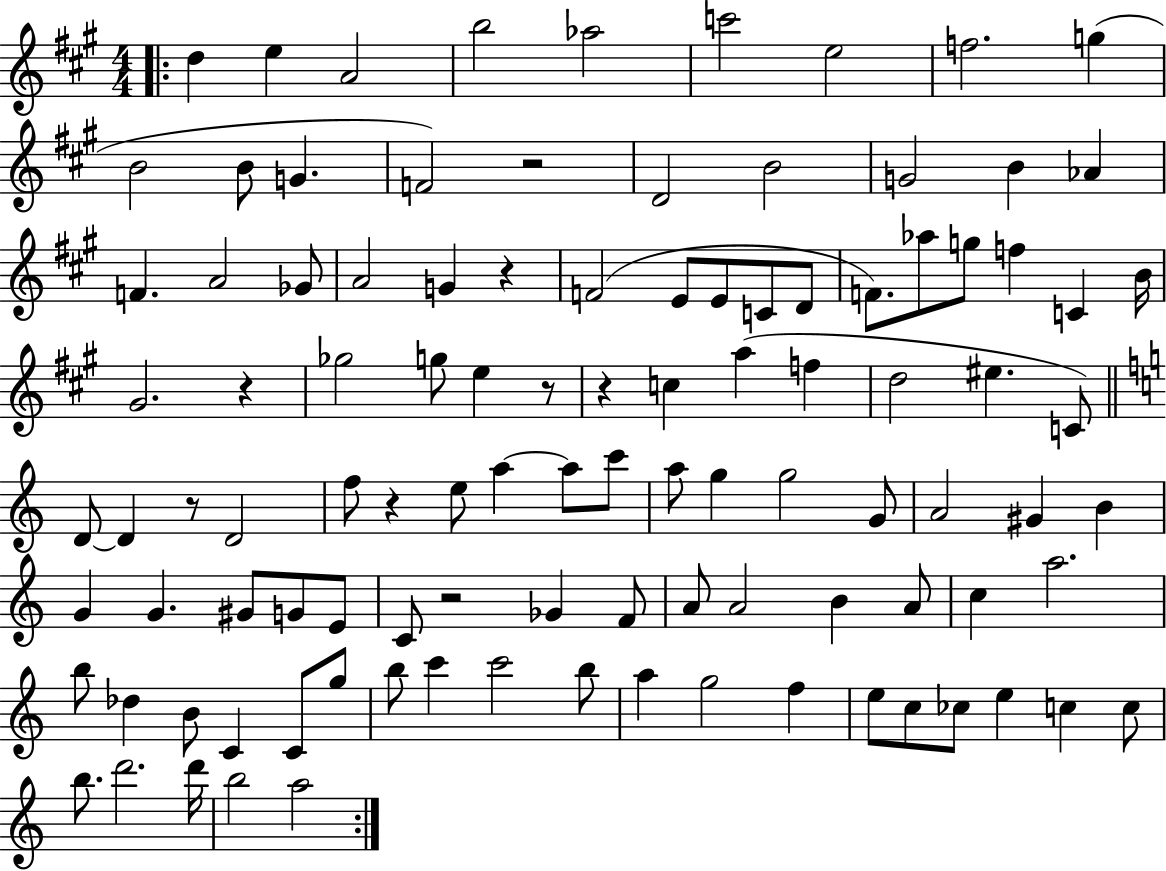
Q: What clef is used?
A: treble